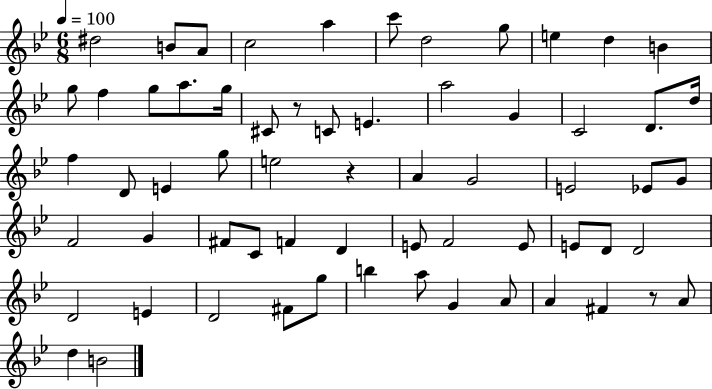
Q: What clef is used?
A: treble